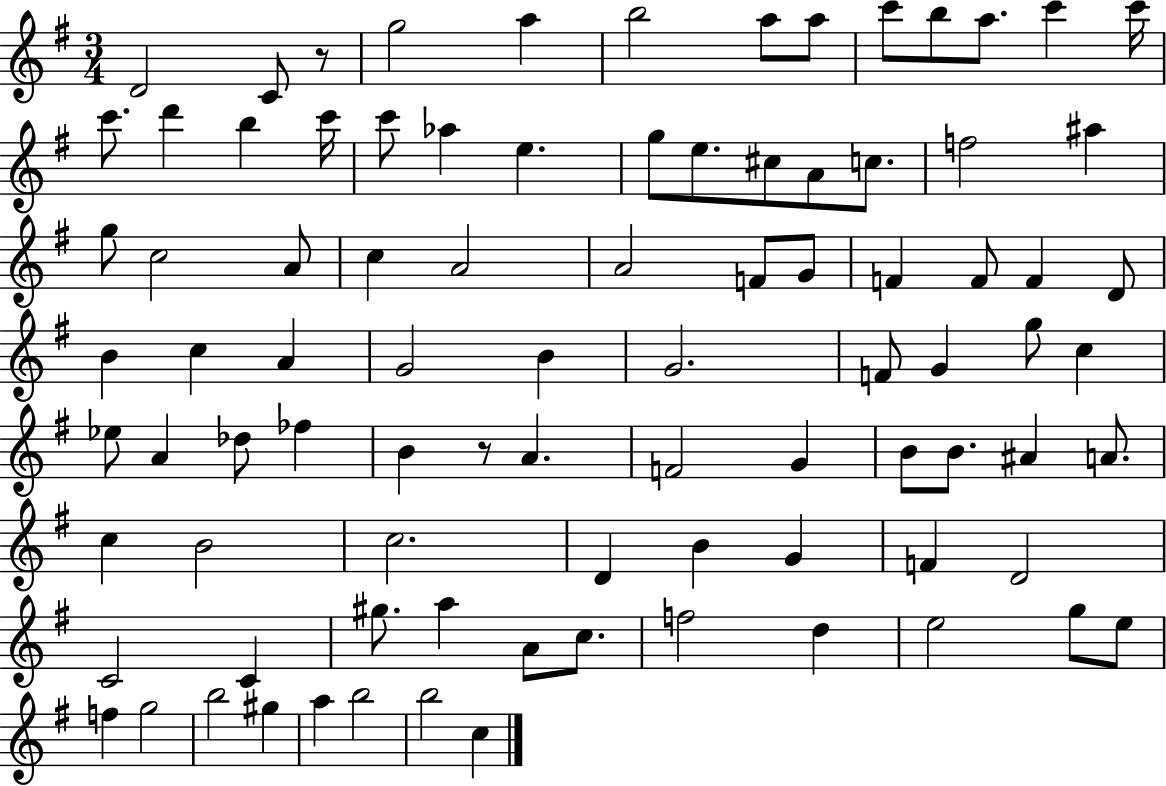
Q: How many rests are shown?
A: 2